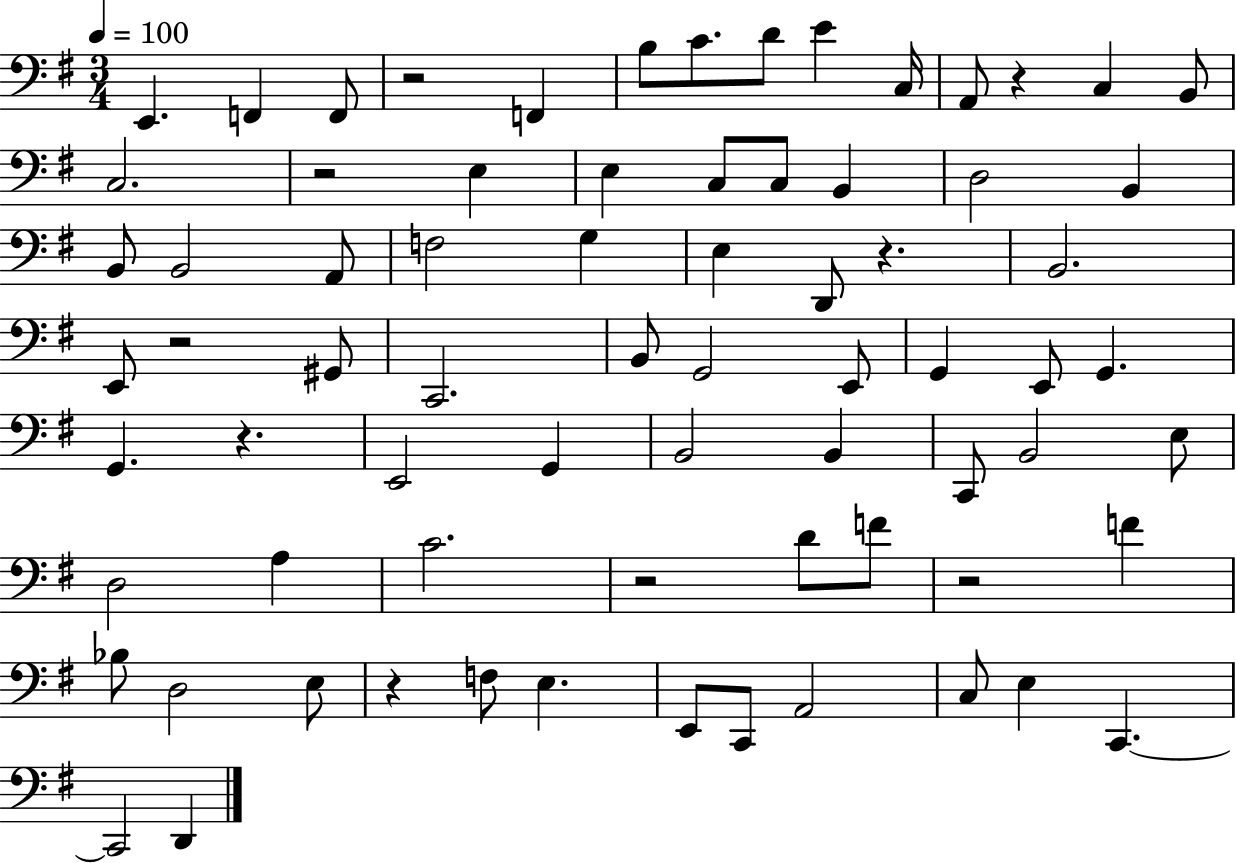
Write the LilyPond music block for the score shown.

{
  \clef bass
  \numericTimeSignature
  \time 3/4
  \key g \major
  \tempo 4 = 100
  e,4. f,4 f,8 | r2 f,4 | b8 c'8. d'8 e'4 c16 | a,8 r4 c4 b,8 | \break c2. | r2 e4 | e4 c8 c8 b,4 | d2 b,4 | \break b,8 b,2 a,8 | f2 g4 | e4 d,8 r4. | b,2. | \break e,8 r2 gis,8 | c,2. | b,8 g,2 e,8 | g,4 e,8 g,4. | \break g,4. r4. | e,2 g,4 | b,2 b,4 | c,8 b,2 e8 | \break d2 a4 | c'2. | r2 d'8 f'8 | r2 f'4 | \break bes8 d2 e8 | r4 f8 e4. | e,8 c,8 a,2 | c8 e4 c,4.~ | \break c,2 d,4 | \bar "|."
}